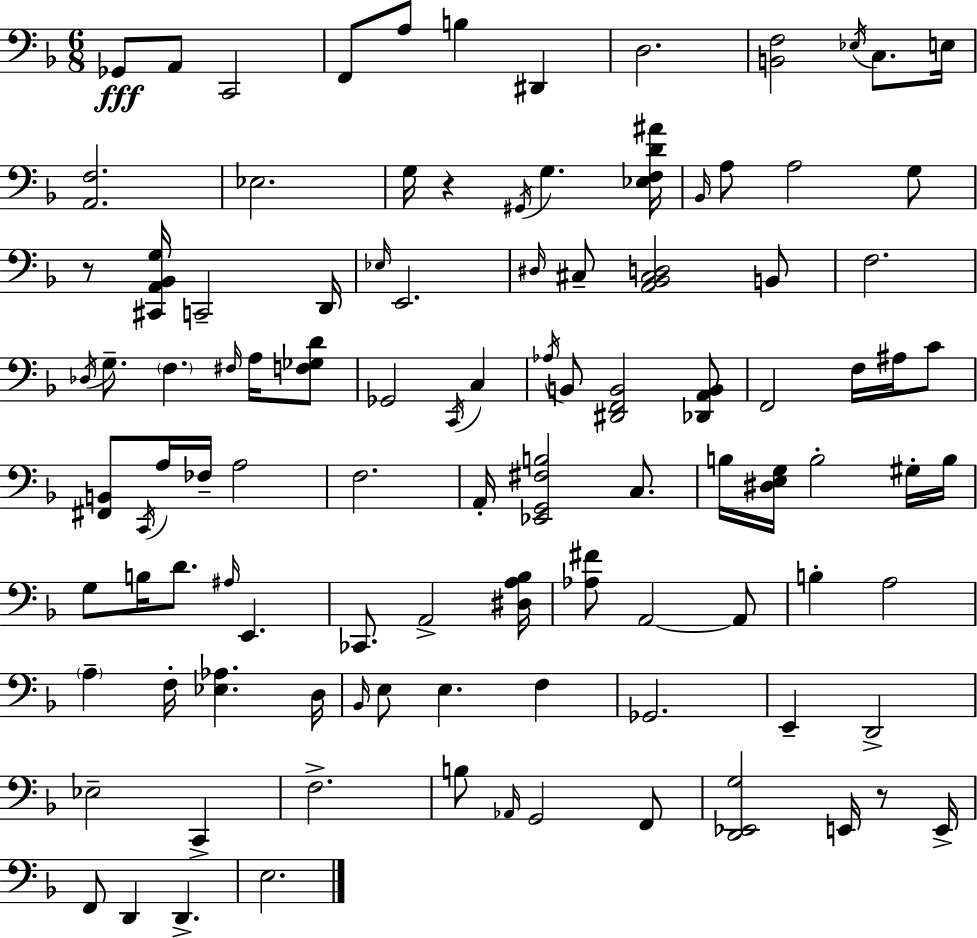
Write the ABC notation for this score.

X:1
T:
M:6/8
L:1/8
K:F clef=bass
!fff!_G,, A,, C,,4 | F,, A, =B,2 ^D,,2 | D,6 | [=B,,F,]4 {/_E,/2} C,3/2 =E,/2 |
[A,,F,]6 | _E,6 | G,/2 z2 {/^G,,/2} =G,3 [_E,F,D^A]/2 | {B,,/2} A, A,4 G, |
z [^C,,A,,B,,G,]/2 !tenuto!=C,,4 D,,/2 | {_E,/2} =E,,6 | {^D,/2} !tenuto!^C, [A,,B,,^C,=D,]4 =B,, | F,6 |
{/_D,/2} !tenuto!G,3/2 F,3 {^F,/2} A,/2 [=F,_G,=D] | _G,,4 {/C,,/2} C,2 | {/_A,/2} =B,, [^D,,F,,=B,,]4 [_D,,=A,,=B,,] | F,,4 F,/2 ^A,/2 C |
[^F,,=B,,] {/C,,/2} A,/2 !tenuto!_F,/2 A,4 | F,6 | .A,,/2 [_E,,G,,^F,=B,]4 C,3/2 | =B,/2 [^D,E,G,]/2 .=B,4 .^G,/2 =B,/2 |
G, =B,/2 D3/2 {^A,/2} E,,3 | _C,,3/2 !accent!A,,4 [^D,A,B,]/2 | [_A,^F] =A,,4- =A,, | .=B,2 A,4 |
!tenuto!A,2 .F,/2 [_E,_A,]3 D,/2 | {B,,/2} E, E,3 F,2 | _G,,6 | !tenuto!E,,2 !accent!D,,4 |
!tenuto!_E,4 !accent!C,,2 | !accent!F,6 | =B, {_A,,/2} G,,4 F,, | [D,,_E,,G,]4 =E,,/2 z !accent!=E,,/2 |
F,, D,,2 !accent!D,,3 | E,6 |]